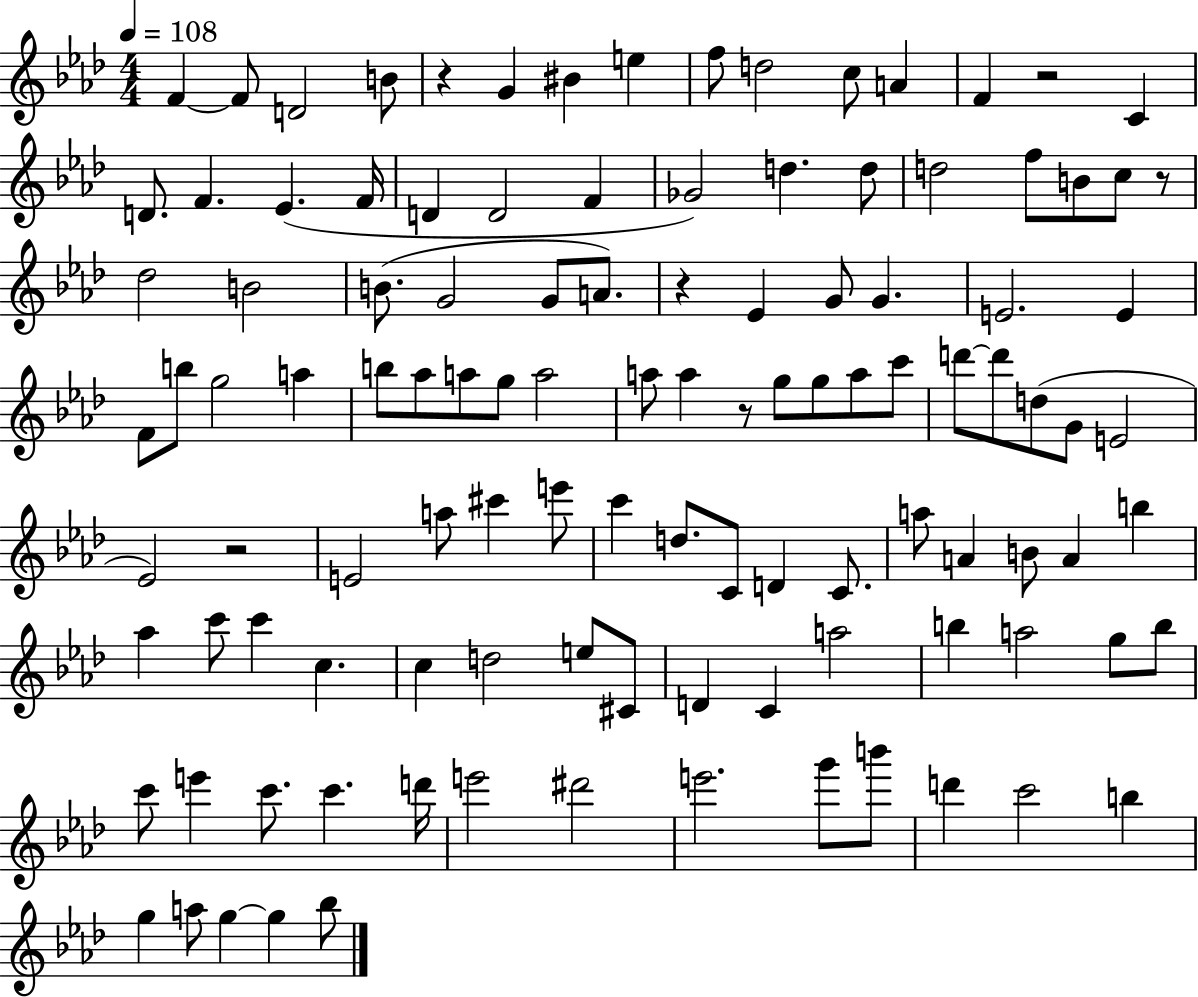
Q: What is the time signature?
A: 4/4